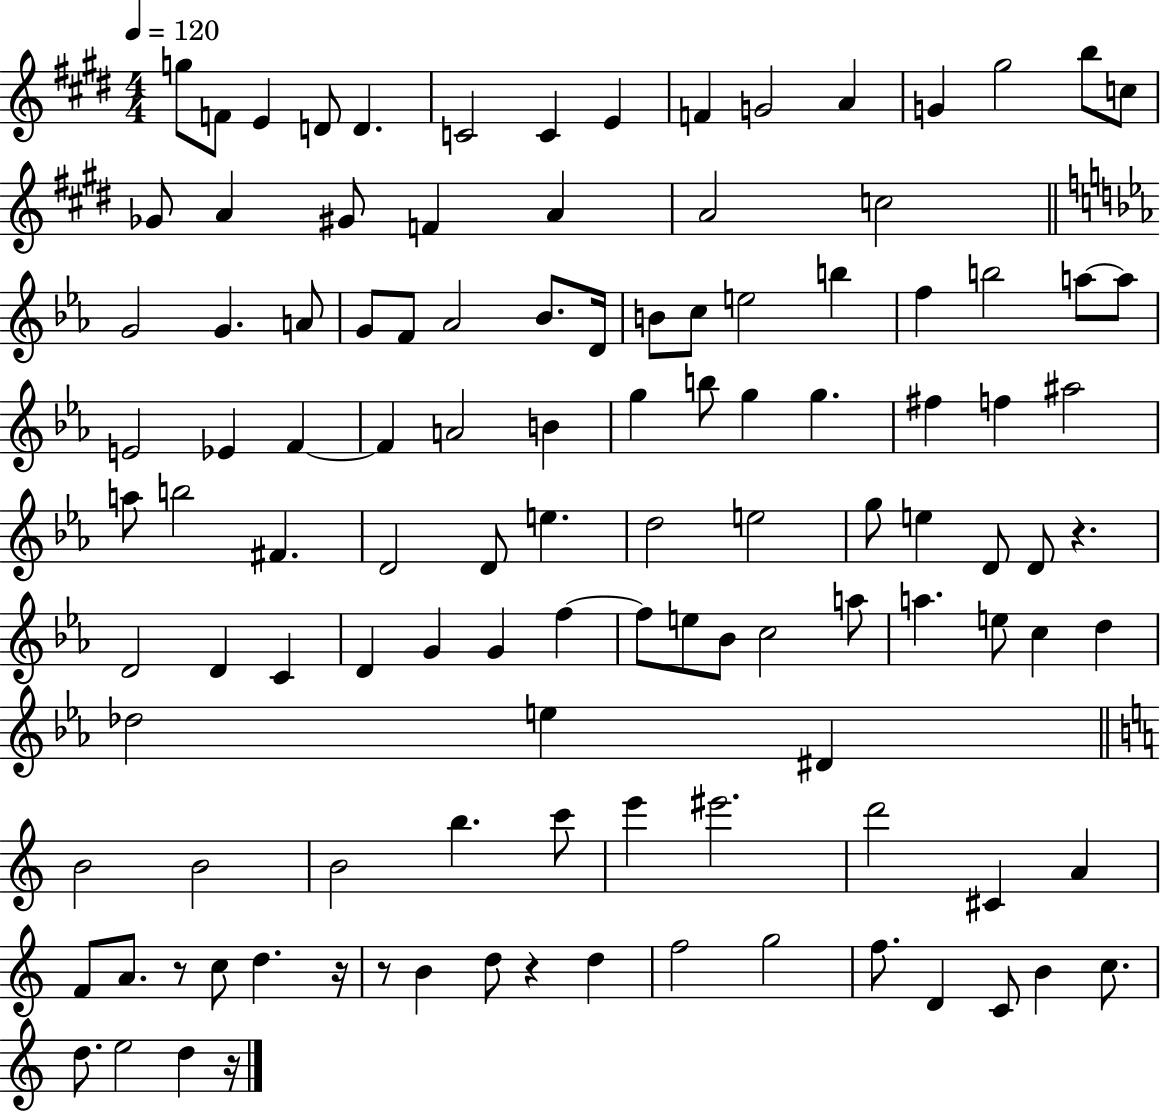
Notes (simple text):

G5/e F4/e E4/q D4/e D4/q. C4/h C4/q E4/q F4/q G4/h A4/q G4/q G#5/h B5/e C5/e Gb4/e A4/q G#4/e F4/q A4/q A4/h C5/h G4/h G4/q. A4/e G4/e F4/e Ab4/h Bb4/e. D4/s B4/e C5/e E5/h B5/q F5/q B5/h A5/e A5/e E4/h Eb4/q F4/q F4/q A4/h B4/q G5/q B5/e G5/q G5/q. F#5/q F5/q A#5/h A5/e B5/h F#4/q. D4/h D4/e E5/q. D5/h E5/h G5/e E5/q D4/e D4/e R/q. D4/h D4/q C4/q D4/q G4/q G4/q F5/q F5/e E5/e Bb4/e C5/h A5/e A5/q. E5/e C5/q D5/q Db5/h E5/q D#4/q B4/h B4/h B4/h B5/q. C6/e E6/q E#6/h. D6/h C#4/q A4/q F4/e A4/e. R/e C5/e D5/q. R/s R/e B4/q D5/e R/q D5/q F5/h G5/h F5/e. D4/q C4/e B4/q C5/e. D5/e. E5/h D5/q R/s